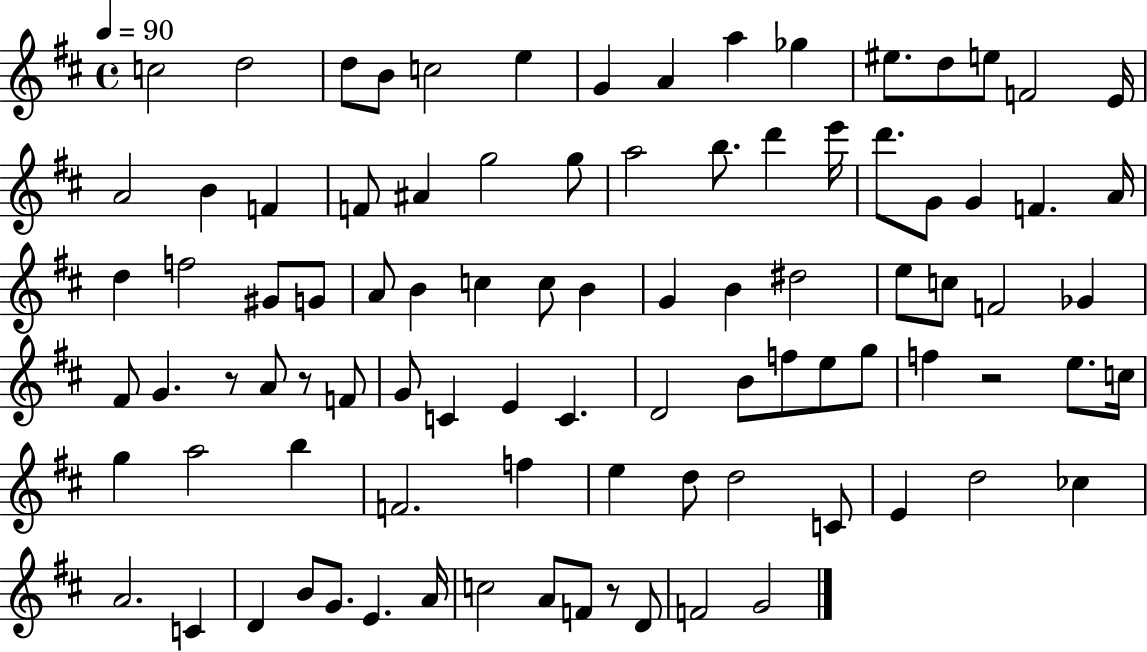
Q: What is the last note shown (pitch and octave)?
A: G4